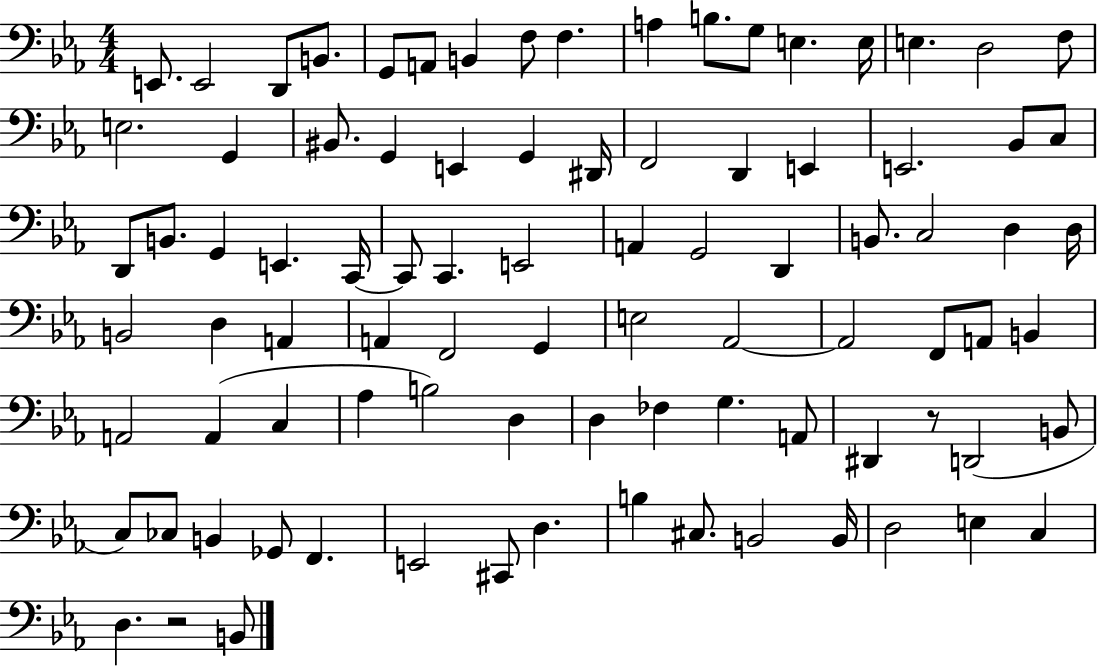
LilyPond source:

{
  \clef bass
  \numericTimeSignature
  \time 4/4
  \key ees \major
  e,8. e,2 d,8 b,8. | g,8 a,8 b,4 f8 f4. | a4 b8. g8 e4. e16 | e4. d2 f8 | \break e2. g,4 | bis,8. g,4 e,4 g,4 dis,16 | f,2 d,4 e,4 | e,2. bes,8 c8 | \break d,8 b,8. g,4 e,4. c,16~ | c,8 c,4. e,2 | a,4 g,2 d,4 | b,8. c2 d4 d16 | \break b,2 d4 a,4 | a,4 f,2 g,4 | e2 aes,2~ | aes,2 f,8 a,8 b,4 | \break a,2 a,4( c4 | aes4 b2) d4 | d4 fes4 g4. a,8 | dis,4 r8 d,2( b,8 | \break c8) ces8 b,4 ges,8 f,4. | e,2 cis,8 d4. | b4 cis8. b,2 b,16 | d2 e4 c4 | \break d4. r2 b,8 | \bar "|."
}